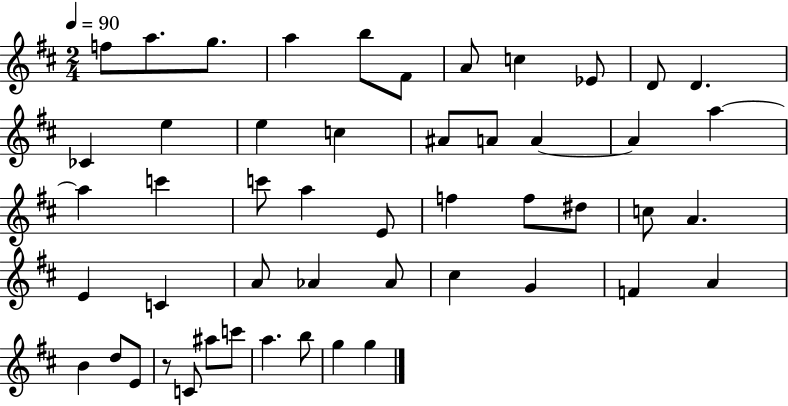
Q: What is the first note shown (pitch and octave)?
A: F5